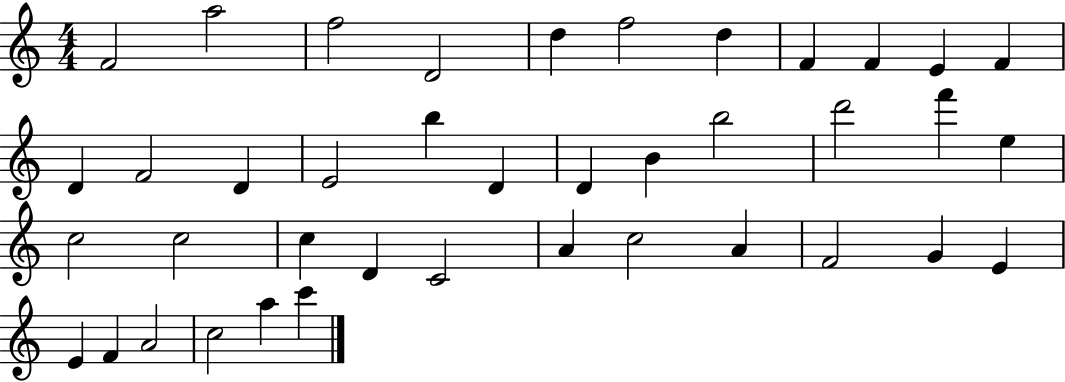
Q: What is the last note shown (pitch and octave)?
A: C6